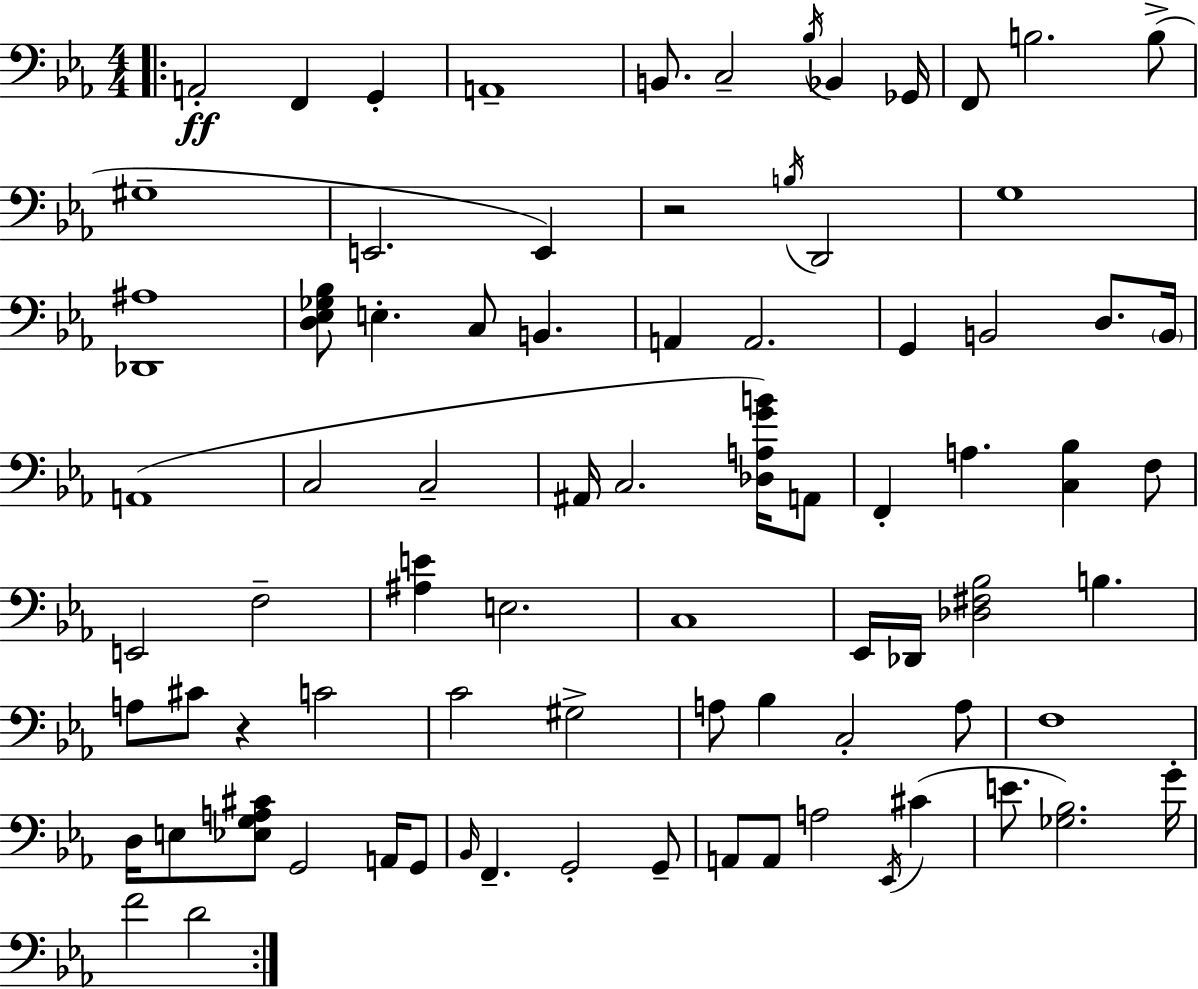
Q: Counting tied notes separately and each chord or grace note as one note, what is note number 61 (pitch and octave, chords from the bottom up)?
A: E3